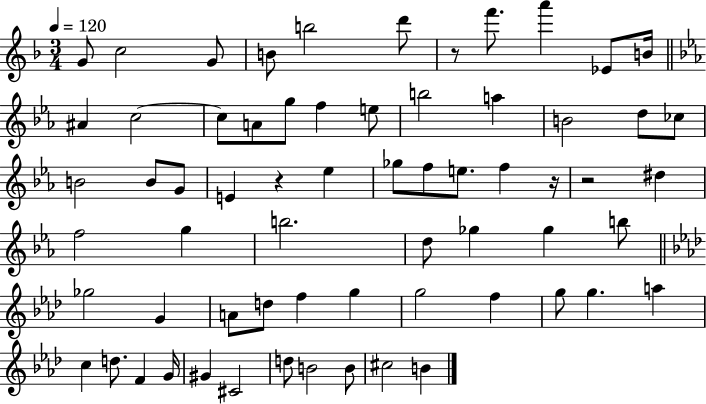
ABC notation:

X:1
T:
M:3/4
L:1/8
Q:1/4=120
K:F
G c4 G | =B =b4 d' | z f'3/2 a'2 _E =B/2 ||
K:Eb
^A2 c4- | c =A g f2 =e | =b4 =a2 | =B4 d _c |
=B4 =B G | =E2 z2 _e2 | _g f =e3/2 f2 z/2 | z4 ^d2 |
f4 g2 | =b6 | d _g2 _g2 =b ||
K:Ab
_g4 =G2 | =A =d f2 g2 | g4 f2 | g g3 =a2 |
c2 =d3/2 F2 G/2 | ^G2 ^C4 | =d =B4 =B | ^c4 =B2 |]